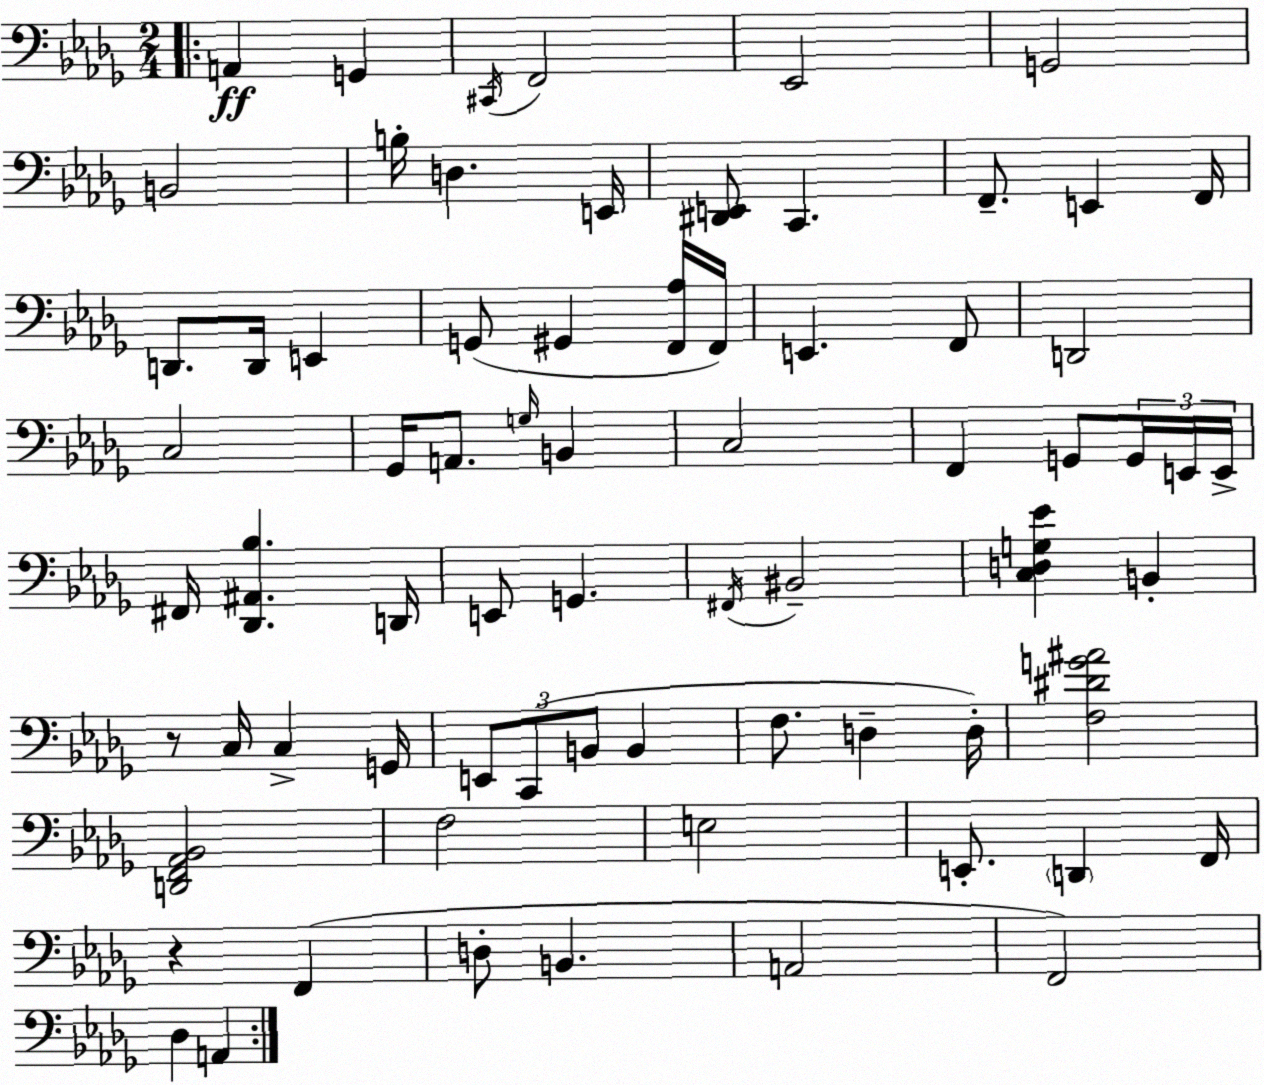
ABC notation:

X:1
T:
M:2/4
L:1/8
K:Bbm clef=bass
|: !ff!=A,,2 =G,,2 | {/^C,,/2} F,,4 | E,,4 | =G,,4 |
=B,,4 | .=B,/2 =D,3 =E,,/2 | [^D,,=E,,] C,,3 | !tenuto!F,,3/2 =E,,2 F,,/2 |
=D,,3/2 =D,,/2 =E,,2 | (=G,, ^G,,2 [F,,A,]/2 F,,/2) | =E,,3 F,, | =D,,4 |
C,4 | G,,/2 =A,,3/2 {=G,/2} =B,,2 | C,4 | F,,2 =G,, (3=G,,/2 =E,,/2 !accent!=E,,/2 |
^F,,/2 [D,,^A,,B,]3 =D,,/2 | =E,, =G,,3 | {/^F,,/2} !tenuto!^B,,4 | [C,=D,=G,E]2 .=B,,2 |
z C,/2 !accent!C,2 =G,,/2 | (3=E,, (C,, =B,, =B,,2 | F,3/2 !tenuto!=D,2 .=D,/2) | [F,^D=G^A]4 |
[=D,,F,,A,,B,,]4 | F,4 | =E,4 | .=E,,3/2 =D,,2 F,,/2 |
z2 (F,,2 | .=D, =B,,3 | =A,,4 | F,,4) |
D,2 =A,,2 :|